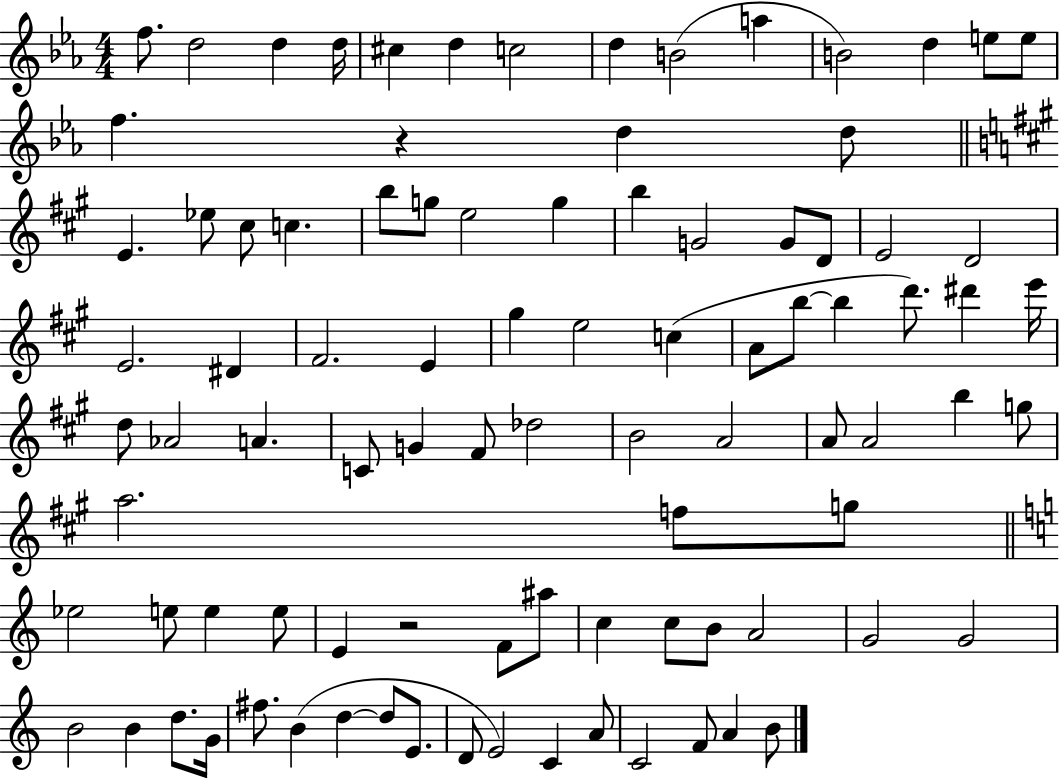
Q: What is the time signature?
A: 4/4